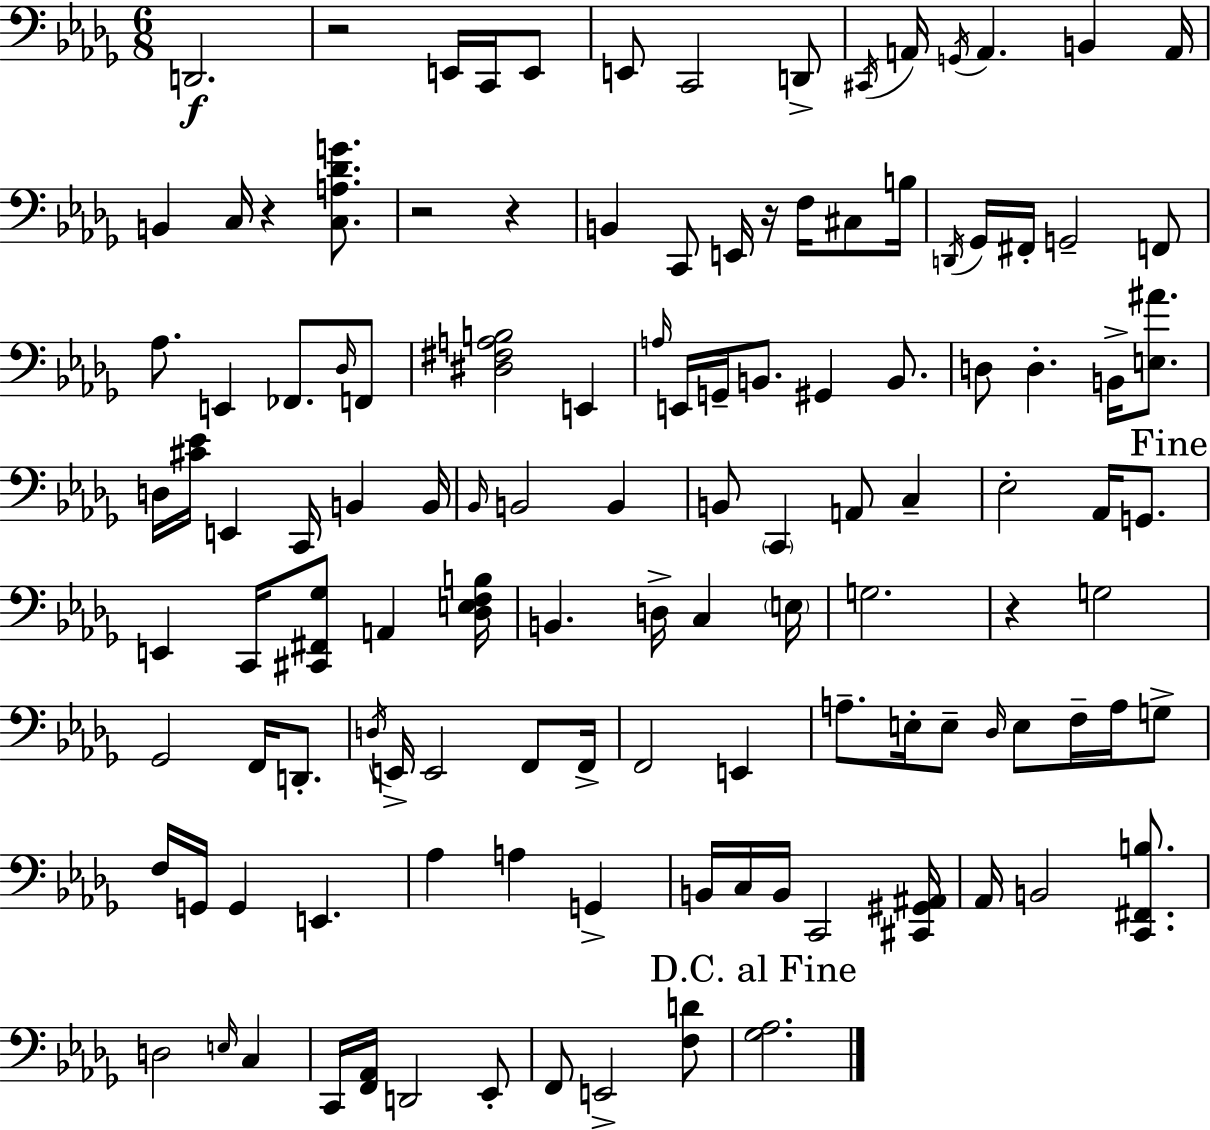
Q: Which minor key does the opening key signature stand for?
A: Bb minor